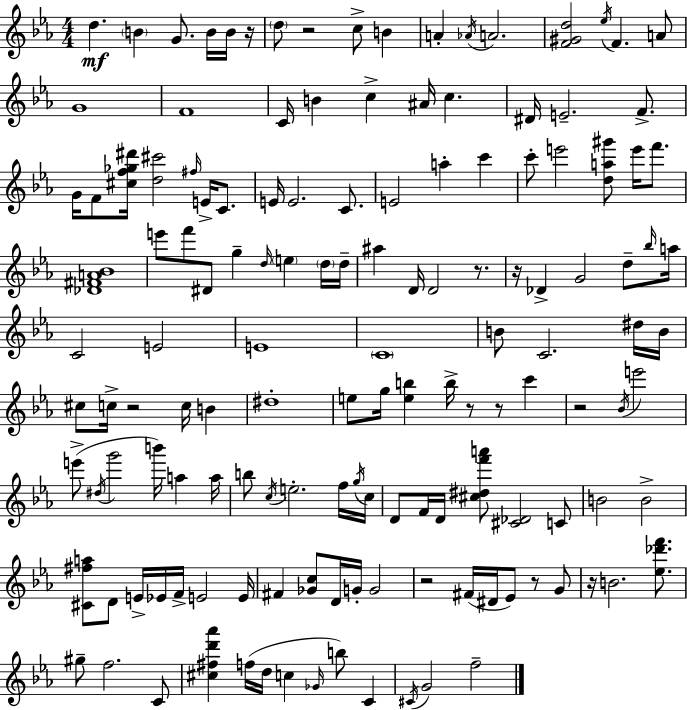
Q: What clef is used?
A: treble